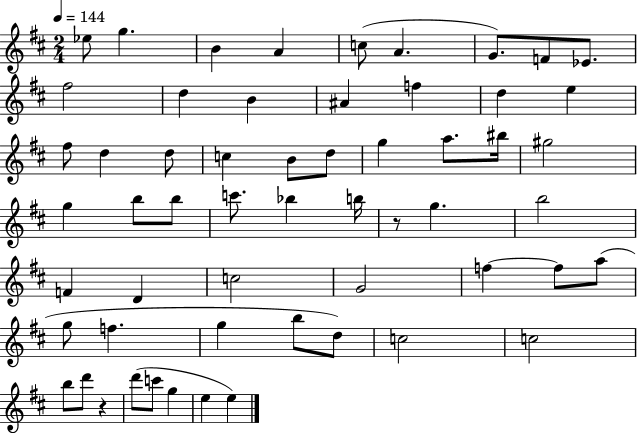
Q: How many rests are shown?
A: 2